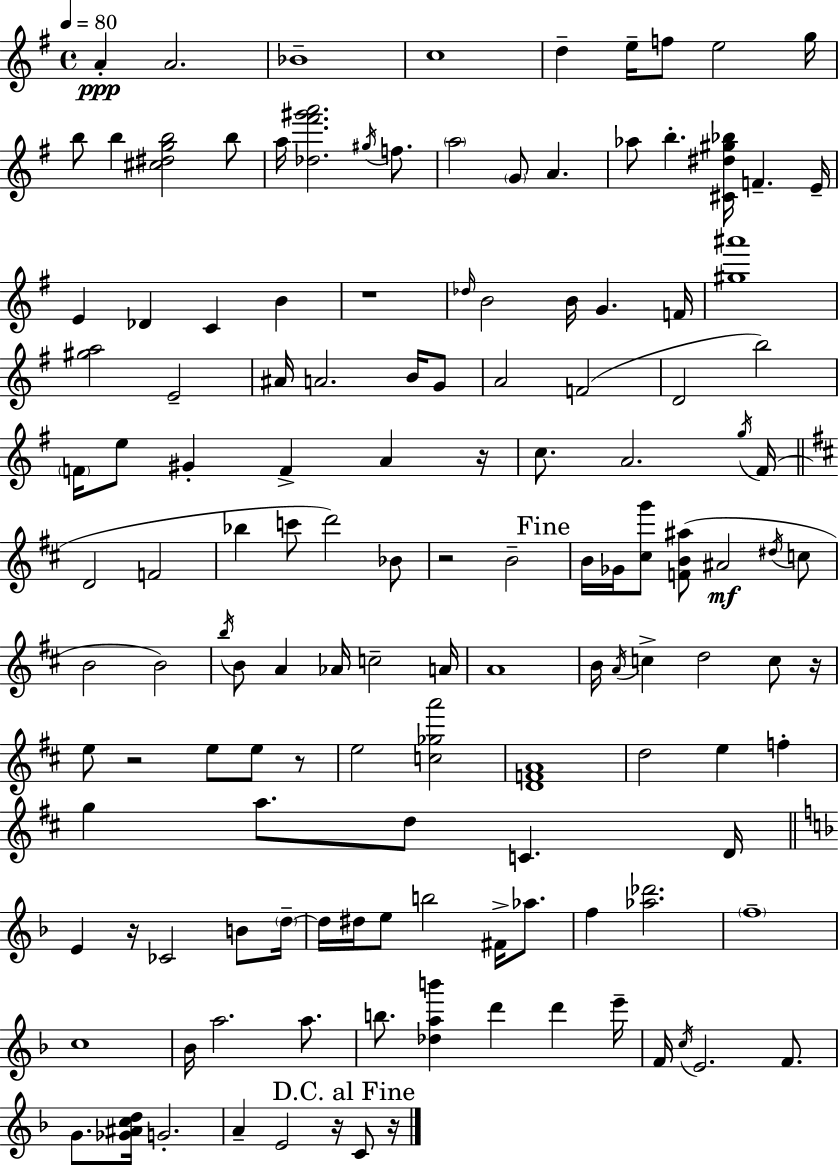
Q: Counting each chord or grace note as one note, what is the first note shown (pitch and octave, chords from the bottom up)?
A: A4